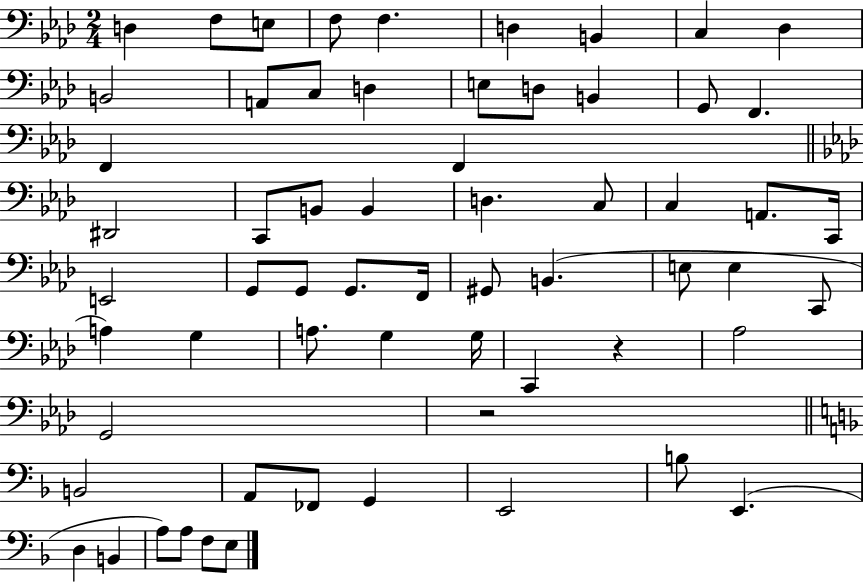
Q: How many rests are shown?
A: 2